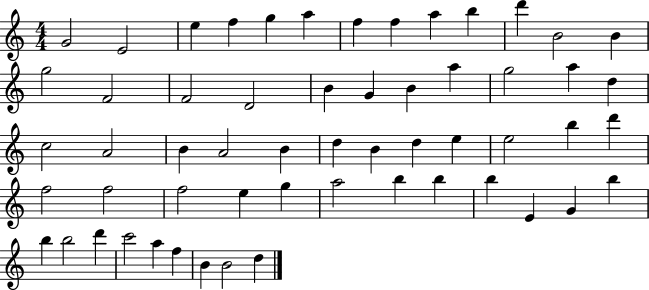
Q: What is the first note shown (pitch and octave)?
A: G4